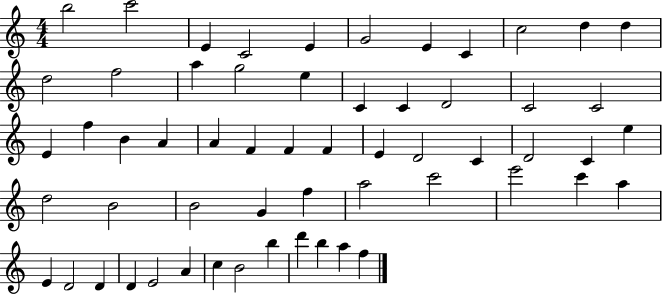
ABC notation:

X:1
T:
M:4/4
L:1/8
K:C
b4 c'4 | E2 C4 E2 | G4 E2 C2 | c4 d2 d2 |
d4 f4 | a2 g4 e2 | C2 C2 D4 | C4 C4 |
E2 f2 B2 A2 | A2 F2 F2 F2 | E2 D4 C2 | D4 C2 e2 |
d4 B4 | B4 G2 f2 | a4 c'4 | e'4 c'2 a2 |
E2 D4 D2 | D2 E4 A2 | c2 B4 b2 | d'2 b2 a2 f2 |]